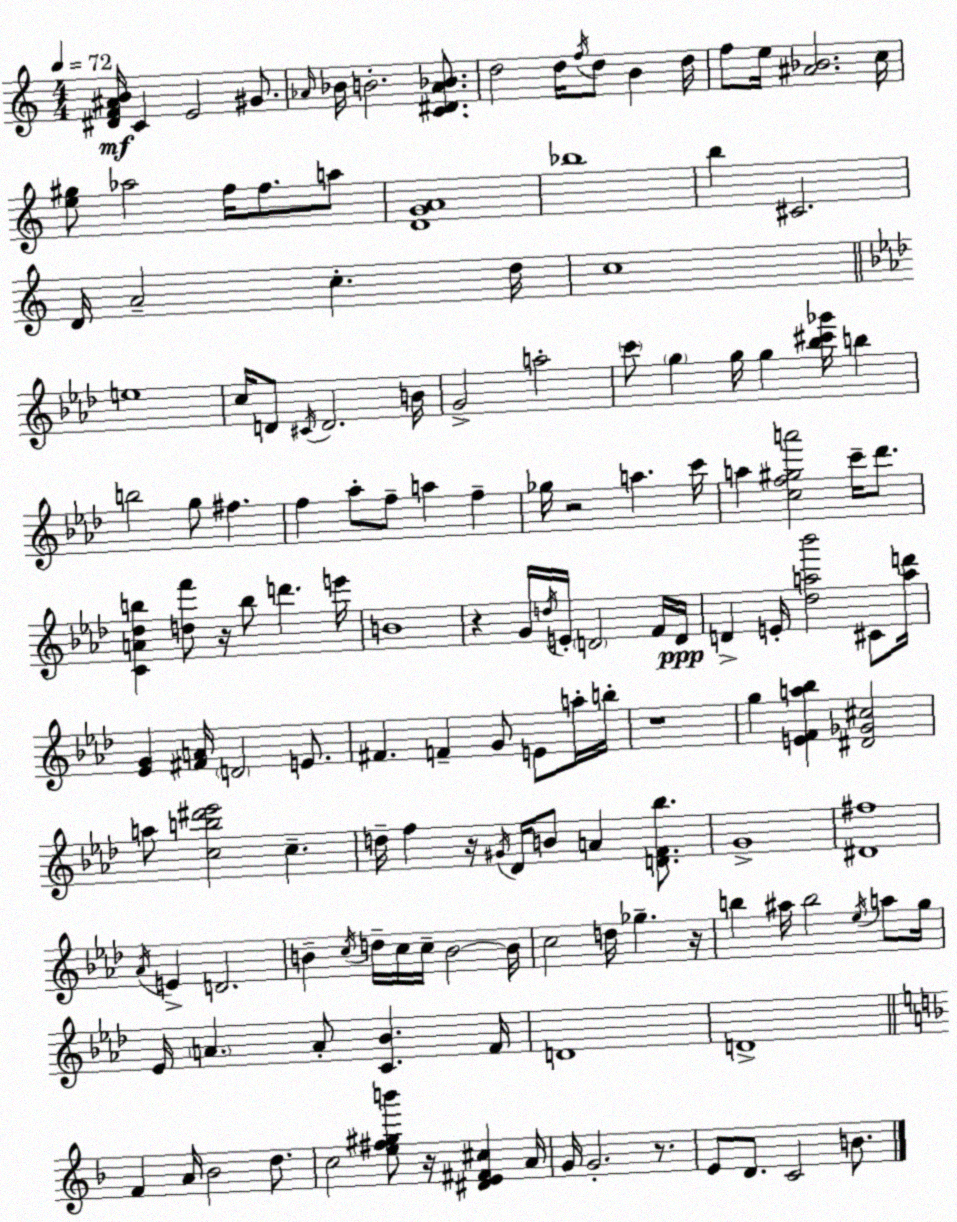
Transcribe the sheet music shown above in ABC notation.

X:1
T:
M:4/4
L:1/8
Q:1/4=72
K:Am
!mf![^DF^AB]/2 C2 E4 ^G3/2 | {_A/2} _B/2 .=B6 [C^D_A_B]3/2 | d4 d/2 {/f/2} d B2 d/2 | f e/2 [^A_B]6 c/2 |
[e^g] _a4 f/2 f3/2 =a | [DGA]8 | _b8 | b2 ^C6 |
D/2 !tenuto!A4 .c3 d/2 | c8 ||
K:Fm
=e8 | c/2 =D {/^C/2} =D6 =B/2 | !accent!G4 .=a4 | c' g2 g/2 g2 [b^c'_g']/2 =b2 |
=b4 g ^f3 | f2 .a !tenuto!f =a2 !tenuto!f2 | _g/2 z4 =a3 c'/2 | =a2 [cf^g=a']4 !tenuto!c'/2 d'3/2 |
[C=Ad=b]2 [=df'] z/2 =b =d'3 =e'/2 | =B8 | z2 G/2 {/=d/2} .=E/2 =D4 F/2 !ppp!=D/2 | !accent!=D2 .=E/2 [_d=ab']4 ^C [=a=d']/2 |
[EG]2 [^F=A]/2 =D4 =E3/2 | ^F3 !tenuto!=F2 G =E .=a/2 .=b/2 | z8 | g2 [=EF=ab]2 [^D_G^c]4 |
=a [c=b^d'e']4 !tenuto!c3 | !tenuto!=d/2 f2 z/2 {/^G/2} _D/2 =B =A2 [=DF_b]3/2 | !accent!G8 | [^D^f]8 |
{/A/2} !accent!=E2 =D6 | !tenuto!=B2 {/c/2} !tenuto!=d/2 c/2 !tenuto!c/2 =B4- =B/2 | c4 =d/2 !tenuto!_g3 z/2 | =b2 ^a/2 =b4 {/e/2} =a g/2 |
E/2 =A3 .=A [CB]3 F/2 | =D8 | !accent!=D8 ||
K:F
F2 A/2 B4 d3/2 | c4 [e^f^g=b'] z/2 [^DE^F^c]2 A/2 | G/2 .G6 z3/2 | E D3/2 C4 =B3/2 |]